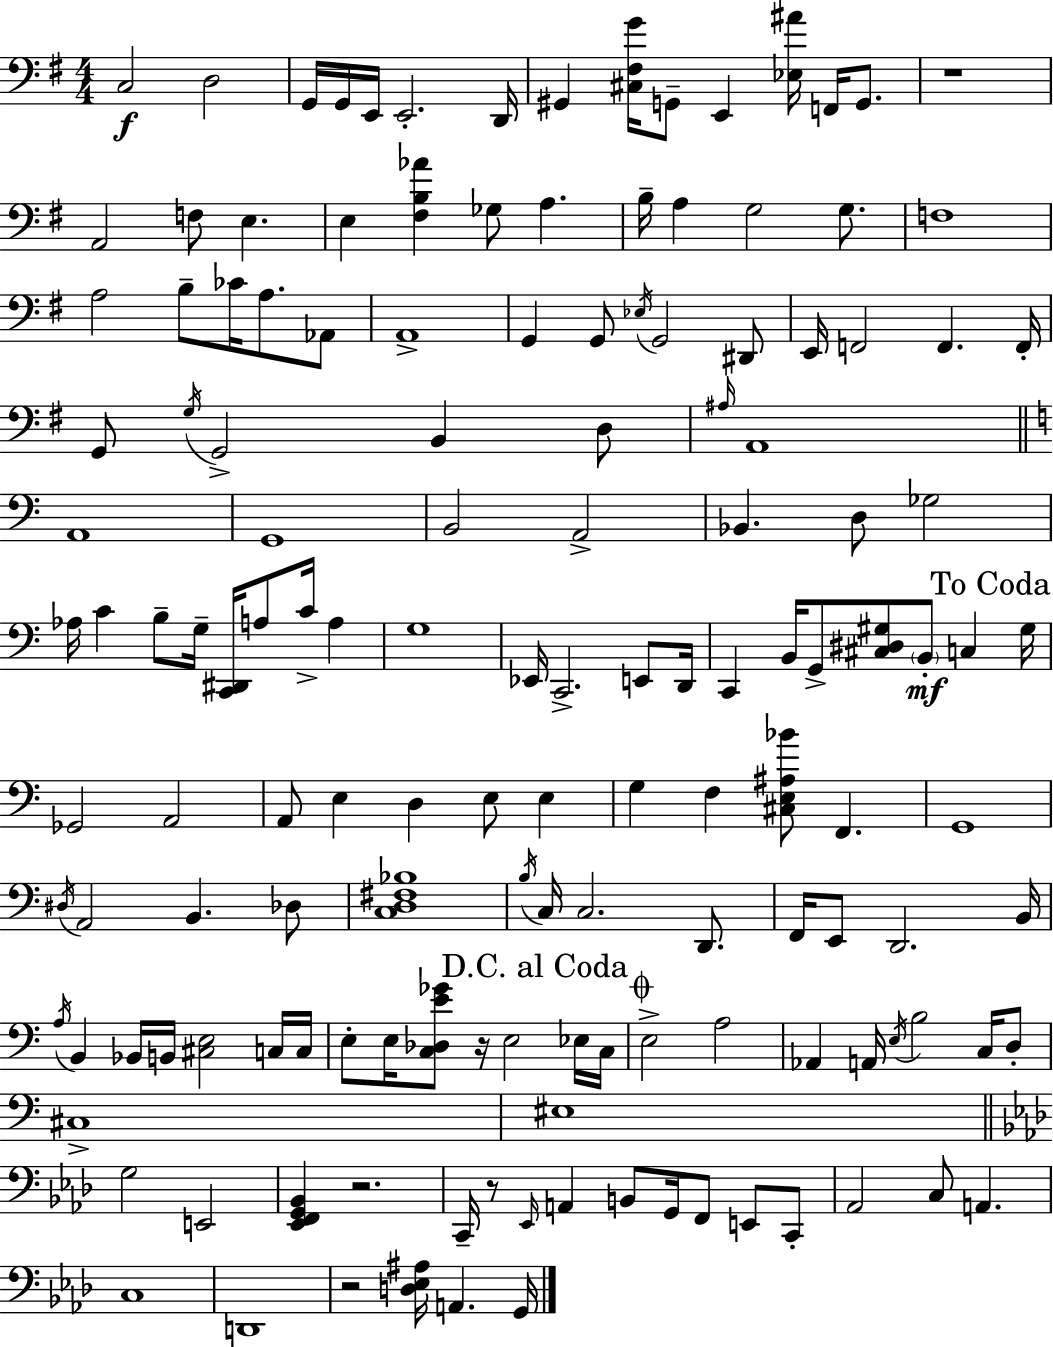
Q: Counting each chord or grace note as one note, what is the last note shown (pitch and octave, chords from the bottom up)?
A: G2